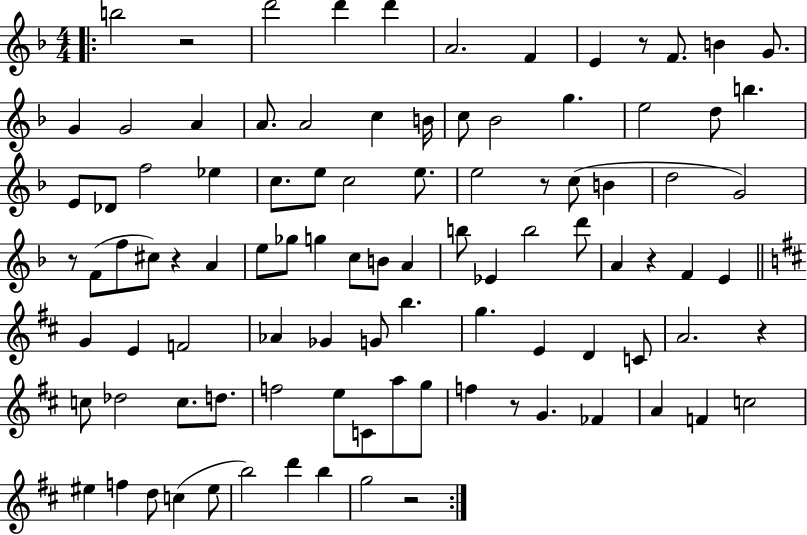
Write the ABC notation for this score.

X:1
T:
M:4/4
L:1/8
K:F
|: =b4 z4 | d'4 d'2 d'2 | A6 F2 | E2 z F3/2 =B2 G3/2 |
G2 G4 A2 | A3/2 A4 c2 =B/2 | c B4 g3 | e4 d =b3 |
E _D f4 _e2 | c3/2 e c4 e3/2 | e4 z (c =B2 | d4 G4) |
z (F f ^c) z2 A2 | e _g =g2 c =B A2 | =b _E2 =b4 d' | A2 z2 F2 E2 ||
K:Bm
G2 E2 =F4 | _A2 _G2 =G b3 | g3 E2 D2 =C | A6 z2 |
=c _d4 =c3/2 =d3/2 | =f4 e =C a g | =f2 z G3 _F2 | A2 =F2 =c4 |
^e2 =f2 d (=c2 ^e | b4) d'2 b2 | g4 z4 :|